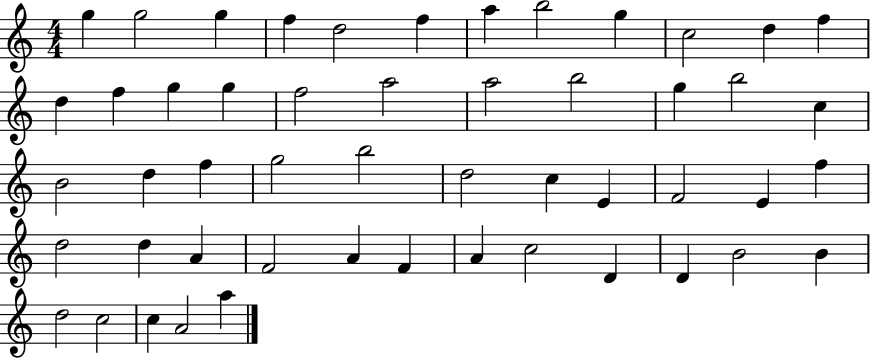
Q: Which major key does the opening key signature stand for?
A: C major